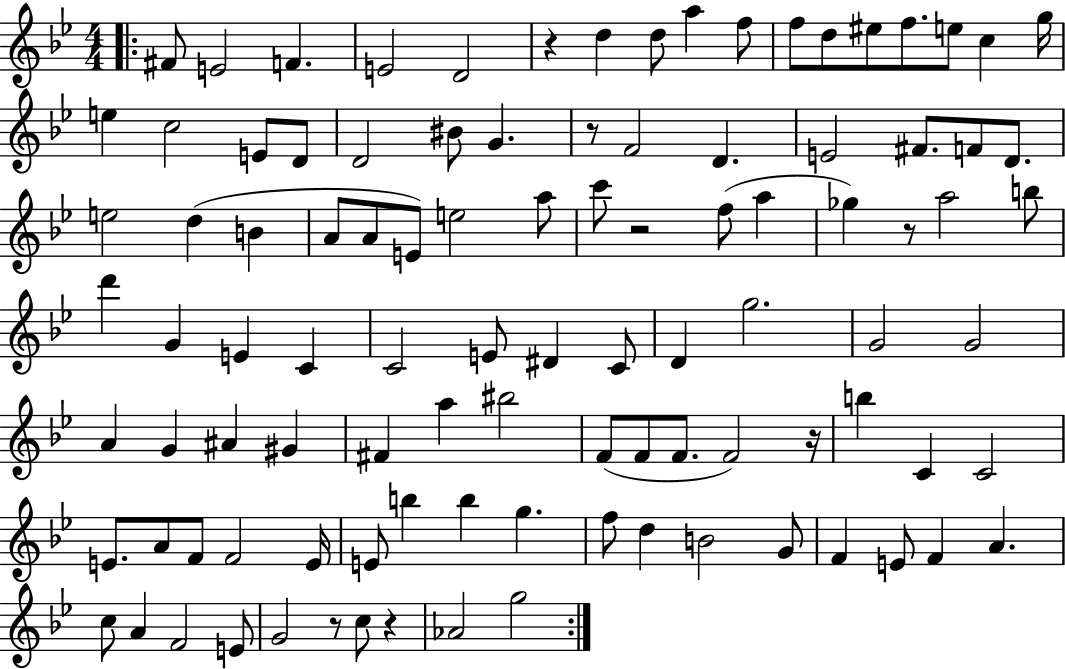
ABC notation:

X:1
T:
M:4/4
L:1/8
K:Bb
|: ^F =E4 =F3 | =E4 D4 | z2 d2 d a2 f | f d ^e f3/2 =e c2 g/2 |
=e2 c4 =E D | D4 ^B G3 | z F4 D3 | =E4 ^F3/2 =F D3/2 |
=e4 (d2 =B2 | A A =E) =e4 a | c' z4 (f a2 | _g2) z a4 =b |
d'2 G2 =E2 C2 | C4 =E ^D2 C | D2 g6 | G4 G4 |
A2 G2 ^A2 ^G2 | ^F2 a2 ^b4 | (F F F3/2 F4) z/2 | =b2 C2 C4 |
=E3/2 A F F4 =E/2 | =E =b2 =b2 g3 | f d2 =B4 G | F2 =E F2 A3 |
c A2 F4 =E | G4 z c z2 | _A4 g4 :|